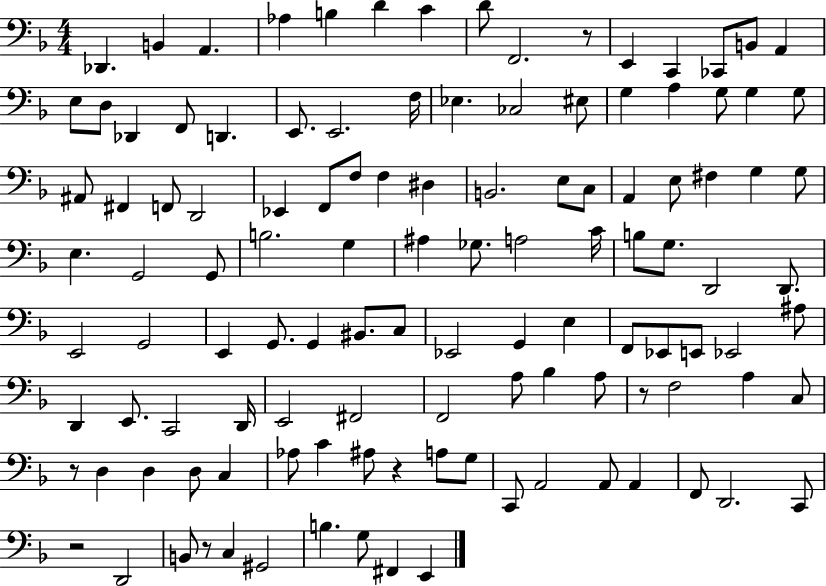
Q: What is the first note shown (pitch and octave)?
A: Db2